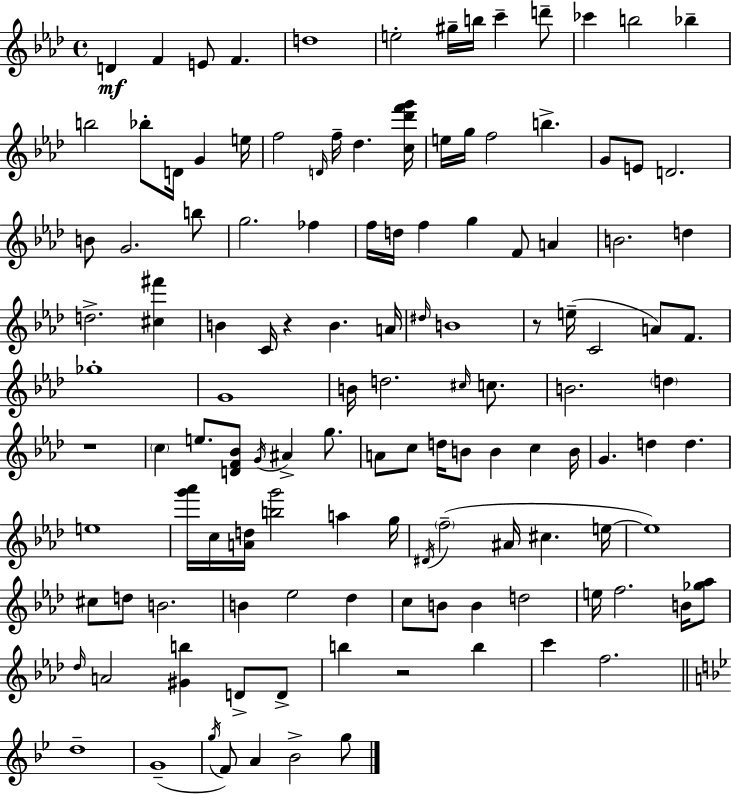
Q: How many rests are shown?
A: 4